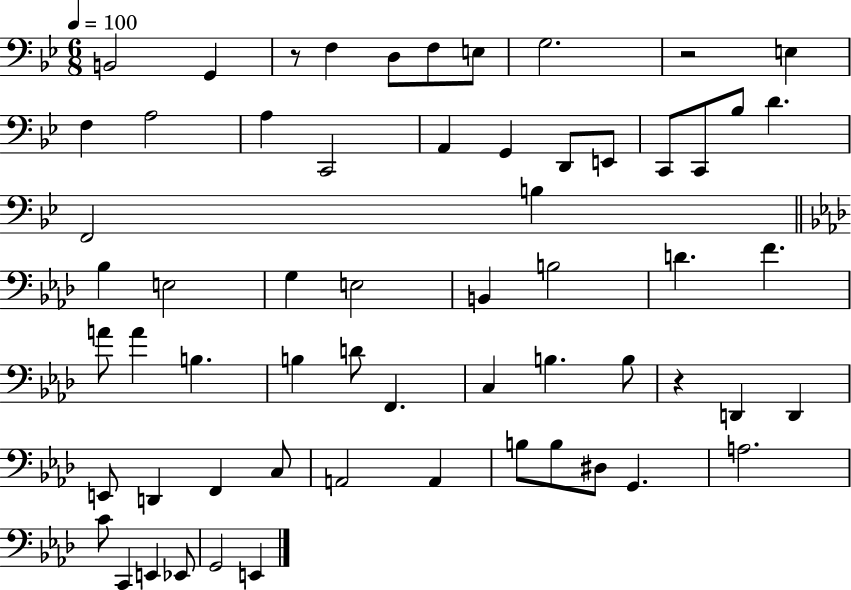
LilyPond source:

{
  \clef bass
  \numericTimeSignature
  \time 6/8
  \key bes \major
  \tempo 4 = 100
  b,2 g,4 | r8 f4 d8 f8 e8 | g2. | r2 e4 | \break f4 a2 | a4 c,2 | a,4 g,4 d,8 e,8 | c,8 c,8 bes8 d'4. | \break f,2 b4 | \bar "||" \break \key aes \major bes4 e2 | g4 e2 | b,4 b2 | d'4. f'4. | \break a'8 a'4 b4. | b4 d'8 f,4. | c4 b4. b8 | r4 d,4 d,4 | \break e,8 d,4 f,4 c8 | a,2 a,4 | b8 b8 dis8 g,4. | a2. | \break c'8 c,4 e,4 ees,8 | g,2 e,4 | \bar "|."
}